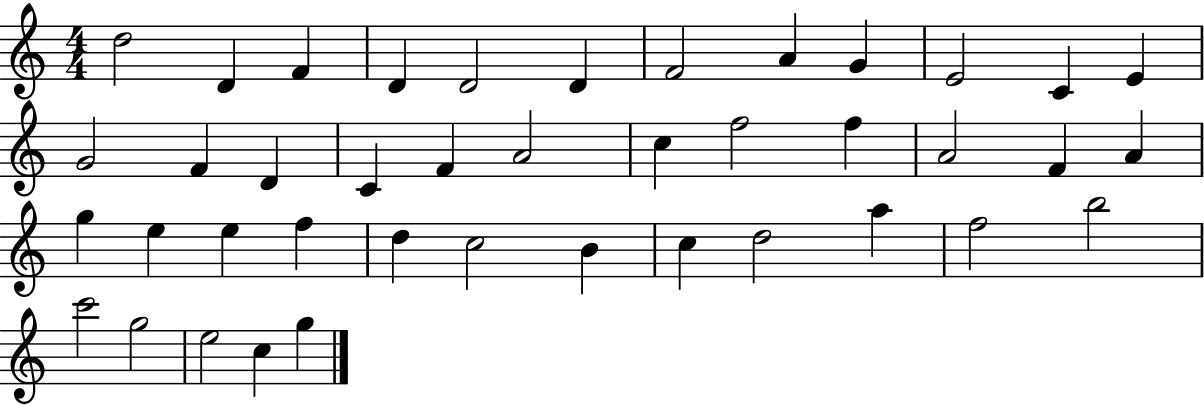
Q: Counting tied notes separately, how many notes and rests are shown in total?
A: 41